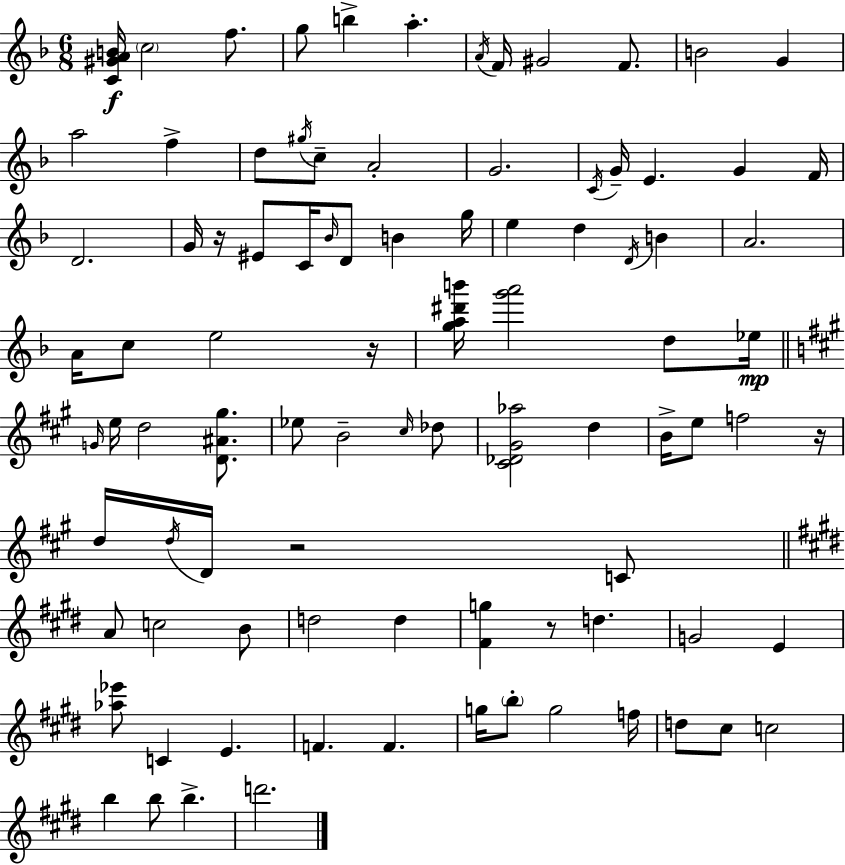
[C4,G#4,A4,B4]/s C5/h F5/e. G5/e B5/q A5/q. {A4/s} F4/s G#4/h F4/e. B4/h G4/q A5/h F5/q D5/e {G#5/s} C5/e A4/h G4/h. {C4/s} G4/s E4/q. G4/q F4/s D4/h. G4/s R/s E#4/e C4/s {Bb4/s} D4/e B4/q G5/s E5/q D5/q {D4/s} B4/q A4/h. A4/s C5/e E5/h R/s [G5,A5,D#6,B6]/s [G6,A6]/h D5/e Eb5/s {G4/s} E5/s D5/h [D4,A#4,G#5]/e. Eb5/e B4/h {C#5/s} Db5/e [C#4,Db4,G#4,Ab5]/h D5/q B4/s E5/e F5/h R/s D5/s {D5/s} D4/s R/h C4/e A4/e C5/h B4/e D5/h D5/q [F#4,G5]/q R/e D5/q. G4/h E4/q [Ab5,Eb6]/e C4/q E4/q. F4/q. F4/q. G5/s B5/e G5/h F5/s D5/e C#5/e C5/h B5/q B5/e B5/q. D6/h.